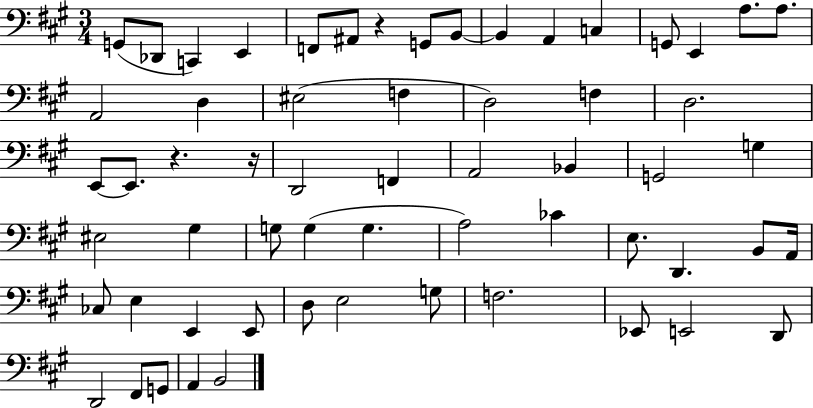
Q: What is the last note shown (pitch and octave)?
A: B2